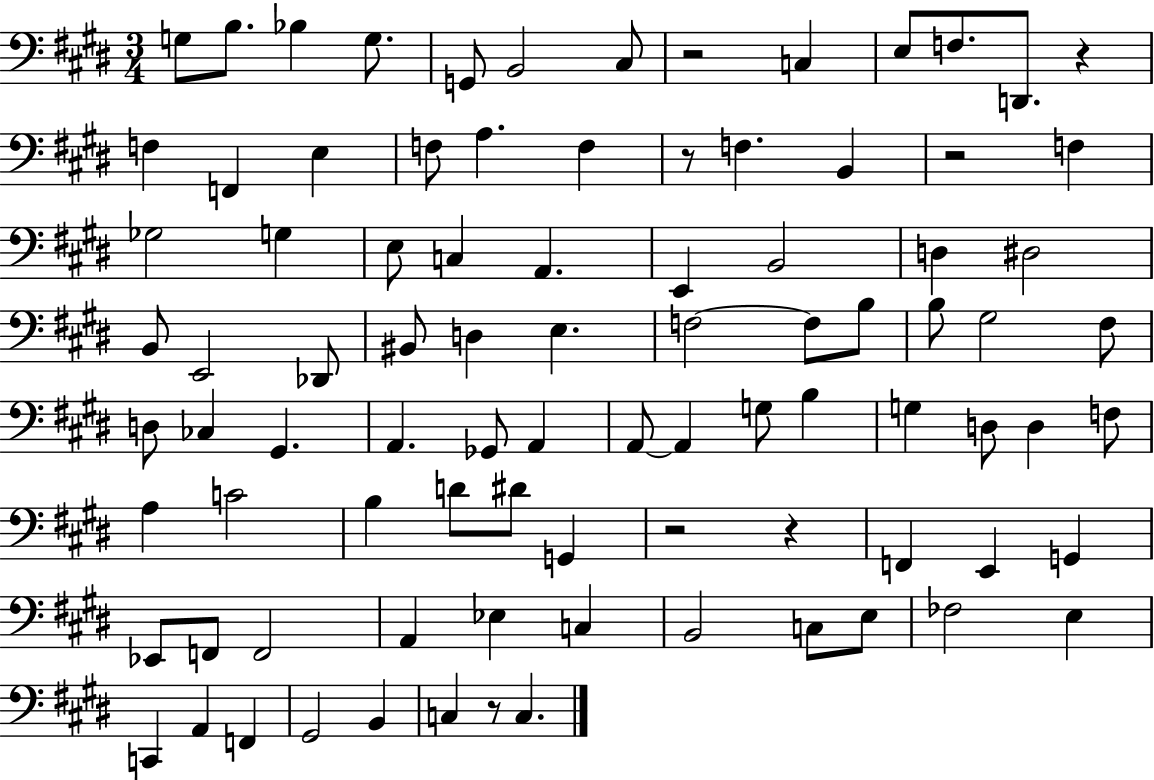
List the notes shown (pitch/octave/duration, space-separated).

G3/e B3/e. Bb3/q G3/e. G2/e B2/h C#3/e R/h C3/q E3/e F3/e. D2/e. R/q F3/q F2/q E3/q F3/e A3/q. F3/q R/e F3/q. B2/q R/h F3/q Gb3/h G3/q E3/e C3/q A2/q. E2/q B2/h D3/q D#3/h B2/e E2/h Db2/e B#2/e D3/q E3/q. F3/h F3/e B3/e B3/e G#3/h F#3/e D3/e Cb3/q G#2/q. A2/q. Gb2/e A2/q A2/e A2/q G3/e B3/q G3/q D3/e D3/q F3/e A3/q C4/h B3/q D4/e D#4/e G2/q R/h R/q F2/q E2/q G2/q Eb2/e F2/e F2/h A2/q Eb3/q C3/q B2/h C3/e E3/e Fb3/h E3/q C2/q A2/q F2/q G#2/h B2/q C3/q R/e C3/q.